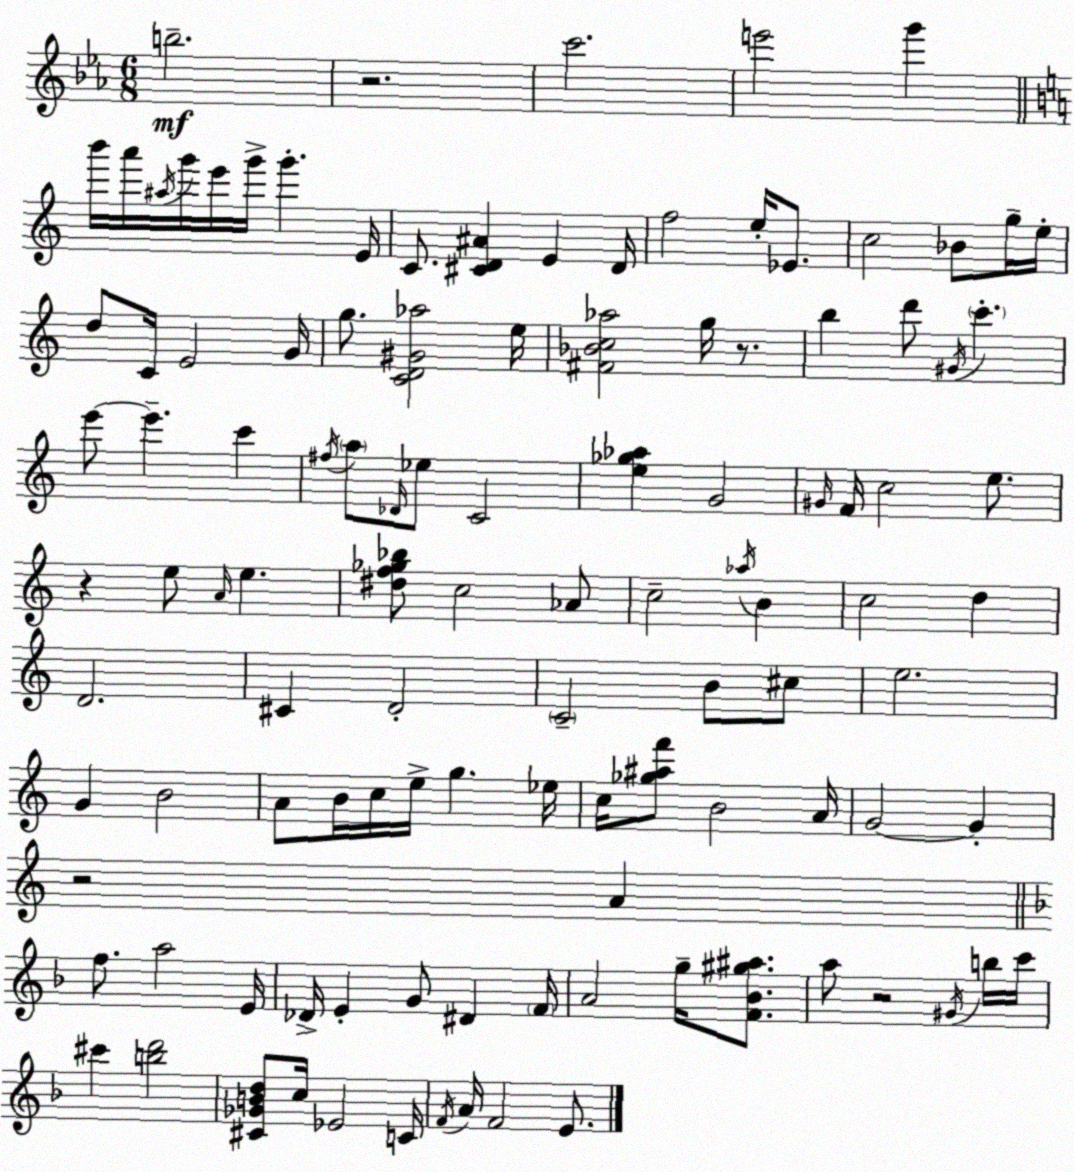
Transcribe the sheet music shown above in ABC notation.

X:1
T:
M:6/8
L:1/8
K:Cm
!mf!!tenuto!=b6 | z6 | c'6 | =e'4 g'2 ||
K:C
b'/2 a'/2 {/^a/2} g'/2 e'/2 !accent!g'/2 .g'3 E/2 | C3/2 [^CD^A]2 E2 D/2 | f4 .e/2 _E3/2 | c4 _B !tenuto!g/2 .e/2 |
d C/2 E4 G/2 | g3/2 [CD^G_a]4 e/2 | [^F_Bc_a]4 g/2 z3/2 | b2 d' {/^G/2} .c'3 |
e'- !tenuto!e'3 c'2 | {/^f/2} a {_D/2} _e C4 | [e_g_a]2 =G4 | {^G/2} F/2 c4 e3/2 |
z2 e {A/2} e3 | [^df_g_b] c4 _A | !tenuto!c4 {/_a/2} B2 | c4 d2 |
D6 | ^C2 .D4 | !tenuto!C4 B ^c | e6 |
G2 B4 | A B/2 c/2 !accent!e/2 g3 _e/2 | c/2 [_g^af'] B4 =A/2 | G4- .G2 |
z4 A2 ||
K:F
f3/2 a4 E/2 | !accent!_D/2 .E2 G ^D2 F/2 | A4 !tenuto!g/2 [FB^g^a]3/2 | a z4 {/^G/2} =b/2 c'/2 |
^c'2 [=bd']4 | [^C_G=Bd] =c/2 _E4 =C/2 | {/F/2} A/2 F4 E3/2 |]